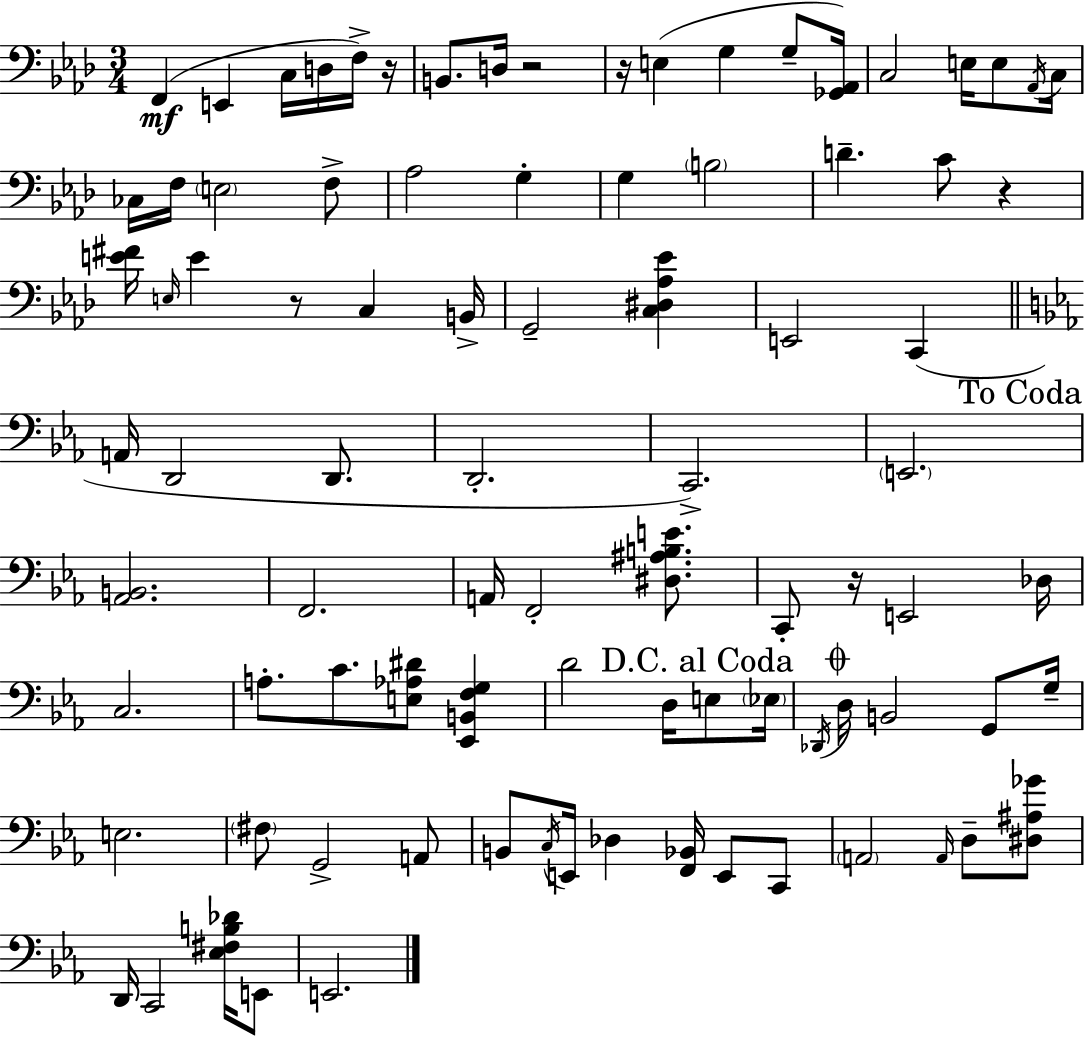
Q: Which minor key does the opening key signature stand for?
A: F minor